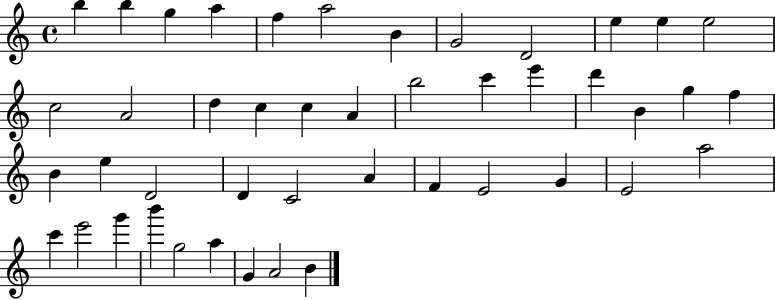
{
  \clef treble
  \time 4/4
  \defaultTimeSignature
  \key c \major
  b''4 b''4 g''4 a''4 | f''4 a''2 b'4 | g'2 d'2 | e''4 e''4 e''2 | \break c''2 a'2 | d''4 c''4 c''4 a'4 | b''2 c'''4 e'''4 | d'''4 b'4 g''4 f''4 | \break b'4 e''4 d'2 | d'4 c'2 a'4 | f'4 e'2 g'4 | e'2 a''2 | \break c'''4 e'''2 g'''4 | b'''4 g''2 a''4 | g'4 a'2 b'4 | \bar "|."
}